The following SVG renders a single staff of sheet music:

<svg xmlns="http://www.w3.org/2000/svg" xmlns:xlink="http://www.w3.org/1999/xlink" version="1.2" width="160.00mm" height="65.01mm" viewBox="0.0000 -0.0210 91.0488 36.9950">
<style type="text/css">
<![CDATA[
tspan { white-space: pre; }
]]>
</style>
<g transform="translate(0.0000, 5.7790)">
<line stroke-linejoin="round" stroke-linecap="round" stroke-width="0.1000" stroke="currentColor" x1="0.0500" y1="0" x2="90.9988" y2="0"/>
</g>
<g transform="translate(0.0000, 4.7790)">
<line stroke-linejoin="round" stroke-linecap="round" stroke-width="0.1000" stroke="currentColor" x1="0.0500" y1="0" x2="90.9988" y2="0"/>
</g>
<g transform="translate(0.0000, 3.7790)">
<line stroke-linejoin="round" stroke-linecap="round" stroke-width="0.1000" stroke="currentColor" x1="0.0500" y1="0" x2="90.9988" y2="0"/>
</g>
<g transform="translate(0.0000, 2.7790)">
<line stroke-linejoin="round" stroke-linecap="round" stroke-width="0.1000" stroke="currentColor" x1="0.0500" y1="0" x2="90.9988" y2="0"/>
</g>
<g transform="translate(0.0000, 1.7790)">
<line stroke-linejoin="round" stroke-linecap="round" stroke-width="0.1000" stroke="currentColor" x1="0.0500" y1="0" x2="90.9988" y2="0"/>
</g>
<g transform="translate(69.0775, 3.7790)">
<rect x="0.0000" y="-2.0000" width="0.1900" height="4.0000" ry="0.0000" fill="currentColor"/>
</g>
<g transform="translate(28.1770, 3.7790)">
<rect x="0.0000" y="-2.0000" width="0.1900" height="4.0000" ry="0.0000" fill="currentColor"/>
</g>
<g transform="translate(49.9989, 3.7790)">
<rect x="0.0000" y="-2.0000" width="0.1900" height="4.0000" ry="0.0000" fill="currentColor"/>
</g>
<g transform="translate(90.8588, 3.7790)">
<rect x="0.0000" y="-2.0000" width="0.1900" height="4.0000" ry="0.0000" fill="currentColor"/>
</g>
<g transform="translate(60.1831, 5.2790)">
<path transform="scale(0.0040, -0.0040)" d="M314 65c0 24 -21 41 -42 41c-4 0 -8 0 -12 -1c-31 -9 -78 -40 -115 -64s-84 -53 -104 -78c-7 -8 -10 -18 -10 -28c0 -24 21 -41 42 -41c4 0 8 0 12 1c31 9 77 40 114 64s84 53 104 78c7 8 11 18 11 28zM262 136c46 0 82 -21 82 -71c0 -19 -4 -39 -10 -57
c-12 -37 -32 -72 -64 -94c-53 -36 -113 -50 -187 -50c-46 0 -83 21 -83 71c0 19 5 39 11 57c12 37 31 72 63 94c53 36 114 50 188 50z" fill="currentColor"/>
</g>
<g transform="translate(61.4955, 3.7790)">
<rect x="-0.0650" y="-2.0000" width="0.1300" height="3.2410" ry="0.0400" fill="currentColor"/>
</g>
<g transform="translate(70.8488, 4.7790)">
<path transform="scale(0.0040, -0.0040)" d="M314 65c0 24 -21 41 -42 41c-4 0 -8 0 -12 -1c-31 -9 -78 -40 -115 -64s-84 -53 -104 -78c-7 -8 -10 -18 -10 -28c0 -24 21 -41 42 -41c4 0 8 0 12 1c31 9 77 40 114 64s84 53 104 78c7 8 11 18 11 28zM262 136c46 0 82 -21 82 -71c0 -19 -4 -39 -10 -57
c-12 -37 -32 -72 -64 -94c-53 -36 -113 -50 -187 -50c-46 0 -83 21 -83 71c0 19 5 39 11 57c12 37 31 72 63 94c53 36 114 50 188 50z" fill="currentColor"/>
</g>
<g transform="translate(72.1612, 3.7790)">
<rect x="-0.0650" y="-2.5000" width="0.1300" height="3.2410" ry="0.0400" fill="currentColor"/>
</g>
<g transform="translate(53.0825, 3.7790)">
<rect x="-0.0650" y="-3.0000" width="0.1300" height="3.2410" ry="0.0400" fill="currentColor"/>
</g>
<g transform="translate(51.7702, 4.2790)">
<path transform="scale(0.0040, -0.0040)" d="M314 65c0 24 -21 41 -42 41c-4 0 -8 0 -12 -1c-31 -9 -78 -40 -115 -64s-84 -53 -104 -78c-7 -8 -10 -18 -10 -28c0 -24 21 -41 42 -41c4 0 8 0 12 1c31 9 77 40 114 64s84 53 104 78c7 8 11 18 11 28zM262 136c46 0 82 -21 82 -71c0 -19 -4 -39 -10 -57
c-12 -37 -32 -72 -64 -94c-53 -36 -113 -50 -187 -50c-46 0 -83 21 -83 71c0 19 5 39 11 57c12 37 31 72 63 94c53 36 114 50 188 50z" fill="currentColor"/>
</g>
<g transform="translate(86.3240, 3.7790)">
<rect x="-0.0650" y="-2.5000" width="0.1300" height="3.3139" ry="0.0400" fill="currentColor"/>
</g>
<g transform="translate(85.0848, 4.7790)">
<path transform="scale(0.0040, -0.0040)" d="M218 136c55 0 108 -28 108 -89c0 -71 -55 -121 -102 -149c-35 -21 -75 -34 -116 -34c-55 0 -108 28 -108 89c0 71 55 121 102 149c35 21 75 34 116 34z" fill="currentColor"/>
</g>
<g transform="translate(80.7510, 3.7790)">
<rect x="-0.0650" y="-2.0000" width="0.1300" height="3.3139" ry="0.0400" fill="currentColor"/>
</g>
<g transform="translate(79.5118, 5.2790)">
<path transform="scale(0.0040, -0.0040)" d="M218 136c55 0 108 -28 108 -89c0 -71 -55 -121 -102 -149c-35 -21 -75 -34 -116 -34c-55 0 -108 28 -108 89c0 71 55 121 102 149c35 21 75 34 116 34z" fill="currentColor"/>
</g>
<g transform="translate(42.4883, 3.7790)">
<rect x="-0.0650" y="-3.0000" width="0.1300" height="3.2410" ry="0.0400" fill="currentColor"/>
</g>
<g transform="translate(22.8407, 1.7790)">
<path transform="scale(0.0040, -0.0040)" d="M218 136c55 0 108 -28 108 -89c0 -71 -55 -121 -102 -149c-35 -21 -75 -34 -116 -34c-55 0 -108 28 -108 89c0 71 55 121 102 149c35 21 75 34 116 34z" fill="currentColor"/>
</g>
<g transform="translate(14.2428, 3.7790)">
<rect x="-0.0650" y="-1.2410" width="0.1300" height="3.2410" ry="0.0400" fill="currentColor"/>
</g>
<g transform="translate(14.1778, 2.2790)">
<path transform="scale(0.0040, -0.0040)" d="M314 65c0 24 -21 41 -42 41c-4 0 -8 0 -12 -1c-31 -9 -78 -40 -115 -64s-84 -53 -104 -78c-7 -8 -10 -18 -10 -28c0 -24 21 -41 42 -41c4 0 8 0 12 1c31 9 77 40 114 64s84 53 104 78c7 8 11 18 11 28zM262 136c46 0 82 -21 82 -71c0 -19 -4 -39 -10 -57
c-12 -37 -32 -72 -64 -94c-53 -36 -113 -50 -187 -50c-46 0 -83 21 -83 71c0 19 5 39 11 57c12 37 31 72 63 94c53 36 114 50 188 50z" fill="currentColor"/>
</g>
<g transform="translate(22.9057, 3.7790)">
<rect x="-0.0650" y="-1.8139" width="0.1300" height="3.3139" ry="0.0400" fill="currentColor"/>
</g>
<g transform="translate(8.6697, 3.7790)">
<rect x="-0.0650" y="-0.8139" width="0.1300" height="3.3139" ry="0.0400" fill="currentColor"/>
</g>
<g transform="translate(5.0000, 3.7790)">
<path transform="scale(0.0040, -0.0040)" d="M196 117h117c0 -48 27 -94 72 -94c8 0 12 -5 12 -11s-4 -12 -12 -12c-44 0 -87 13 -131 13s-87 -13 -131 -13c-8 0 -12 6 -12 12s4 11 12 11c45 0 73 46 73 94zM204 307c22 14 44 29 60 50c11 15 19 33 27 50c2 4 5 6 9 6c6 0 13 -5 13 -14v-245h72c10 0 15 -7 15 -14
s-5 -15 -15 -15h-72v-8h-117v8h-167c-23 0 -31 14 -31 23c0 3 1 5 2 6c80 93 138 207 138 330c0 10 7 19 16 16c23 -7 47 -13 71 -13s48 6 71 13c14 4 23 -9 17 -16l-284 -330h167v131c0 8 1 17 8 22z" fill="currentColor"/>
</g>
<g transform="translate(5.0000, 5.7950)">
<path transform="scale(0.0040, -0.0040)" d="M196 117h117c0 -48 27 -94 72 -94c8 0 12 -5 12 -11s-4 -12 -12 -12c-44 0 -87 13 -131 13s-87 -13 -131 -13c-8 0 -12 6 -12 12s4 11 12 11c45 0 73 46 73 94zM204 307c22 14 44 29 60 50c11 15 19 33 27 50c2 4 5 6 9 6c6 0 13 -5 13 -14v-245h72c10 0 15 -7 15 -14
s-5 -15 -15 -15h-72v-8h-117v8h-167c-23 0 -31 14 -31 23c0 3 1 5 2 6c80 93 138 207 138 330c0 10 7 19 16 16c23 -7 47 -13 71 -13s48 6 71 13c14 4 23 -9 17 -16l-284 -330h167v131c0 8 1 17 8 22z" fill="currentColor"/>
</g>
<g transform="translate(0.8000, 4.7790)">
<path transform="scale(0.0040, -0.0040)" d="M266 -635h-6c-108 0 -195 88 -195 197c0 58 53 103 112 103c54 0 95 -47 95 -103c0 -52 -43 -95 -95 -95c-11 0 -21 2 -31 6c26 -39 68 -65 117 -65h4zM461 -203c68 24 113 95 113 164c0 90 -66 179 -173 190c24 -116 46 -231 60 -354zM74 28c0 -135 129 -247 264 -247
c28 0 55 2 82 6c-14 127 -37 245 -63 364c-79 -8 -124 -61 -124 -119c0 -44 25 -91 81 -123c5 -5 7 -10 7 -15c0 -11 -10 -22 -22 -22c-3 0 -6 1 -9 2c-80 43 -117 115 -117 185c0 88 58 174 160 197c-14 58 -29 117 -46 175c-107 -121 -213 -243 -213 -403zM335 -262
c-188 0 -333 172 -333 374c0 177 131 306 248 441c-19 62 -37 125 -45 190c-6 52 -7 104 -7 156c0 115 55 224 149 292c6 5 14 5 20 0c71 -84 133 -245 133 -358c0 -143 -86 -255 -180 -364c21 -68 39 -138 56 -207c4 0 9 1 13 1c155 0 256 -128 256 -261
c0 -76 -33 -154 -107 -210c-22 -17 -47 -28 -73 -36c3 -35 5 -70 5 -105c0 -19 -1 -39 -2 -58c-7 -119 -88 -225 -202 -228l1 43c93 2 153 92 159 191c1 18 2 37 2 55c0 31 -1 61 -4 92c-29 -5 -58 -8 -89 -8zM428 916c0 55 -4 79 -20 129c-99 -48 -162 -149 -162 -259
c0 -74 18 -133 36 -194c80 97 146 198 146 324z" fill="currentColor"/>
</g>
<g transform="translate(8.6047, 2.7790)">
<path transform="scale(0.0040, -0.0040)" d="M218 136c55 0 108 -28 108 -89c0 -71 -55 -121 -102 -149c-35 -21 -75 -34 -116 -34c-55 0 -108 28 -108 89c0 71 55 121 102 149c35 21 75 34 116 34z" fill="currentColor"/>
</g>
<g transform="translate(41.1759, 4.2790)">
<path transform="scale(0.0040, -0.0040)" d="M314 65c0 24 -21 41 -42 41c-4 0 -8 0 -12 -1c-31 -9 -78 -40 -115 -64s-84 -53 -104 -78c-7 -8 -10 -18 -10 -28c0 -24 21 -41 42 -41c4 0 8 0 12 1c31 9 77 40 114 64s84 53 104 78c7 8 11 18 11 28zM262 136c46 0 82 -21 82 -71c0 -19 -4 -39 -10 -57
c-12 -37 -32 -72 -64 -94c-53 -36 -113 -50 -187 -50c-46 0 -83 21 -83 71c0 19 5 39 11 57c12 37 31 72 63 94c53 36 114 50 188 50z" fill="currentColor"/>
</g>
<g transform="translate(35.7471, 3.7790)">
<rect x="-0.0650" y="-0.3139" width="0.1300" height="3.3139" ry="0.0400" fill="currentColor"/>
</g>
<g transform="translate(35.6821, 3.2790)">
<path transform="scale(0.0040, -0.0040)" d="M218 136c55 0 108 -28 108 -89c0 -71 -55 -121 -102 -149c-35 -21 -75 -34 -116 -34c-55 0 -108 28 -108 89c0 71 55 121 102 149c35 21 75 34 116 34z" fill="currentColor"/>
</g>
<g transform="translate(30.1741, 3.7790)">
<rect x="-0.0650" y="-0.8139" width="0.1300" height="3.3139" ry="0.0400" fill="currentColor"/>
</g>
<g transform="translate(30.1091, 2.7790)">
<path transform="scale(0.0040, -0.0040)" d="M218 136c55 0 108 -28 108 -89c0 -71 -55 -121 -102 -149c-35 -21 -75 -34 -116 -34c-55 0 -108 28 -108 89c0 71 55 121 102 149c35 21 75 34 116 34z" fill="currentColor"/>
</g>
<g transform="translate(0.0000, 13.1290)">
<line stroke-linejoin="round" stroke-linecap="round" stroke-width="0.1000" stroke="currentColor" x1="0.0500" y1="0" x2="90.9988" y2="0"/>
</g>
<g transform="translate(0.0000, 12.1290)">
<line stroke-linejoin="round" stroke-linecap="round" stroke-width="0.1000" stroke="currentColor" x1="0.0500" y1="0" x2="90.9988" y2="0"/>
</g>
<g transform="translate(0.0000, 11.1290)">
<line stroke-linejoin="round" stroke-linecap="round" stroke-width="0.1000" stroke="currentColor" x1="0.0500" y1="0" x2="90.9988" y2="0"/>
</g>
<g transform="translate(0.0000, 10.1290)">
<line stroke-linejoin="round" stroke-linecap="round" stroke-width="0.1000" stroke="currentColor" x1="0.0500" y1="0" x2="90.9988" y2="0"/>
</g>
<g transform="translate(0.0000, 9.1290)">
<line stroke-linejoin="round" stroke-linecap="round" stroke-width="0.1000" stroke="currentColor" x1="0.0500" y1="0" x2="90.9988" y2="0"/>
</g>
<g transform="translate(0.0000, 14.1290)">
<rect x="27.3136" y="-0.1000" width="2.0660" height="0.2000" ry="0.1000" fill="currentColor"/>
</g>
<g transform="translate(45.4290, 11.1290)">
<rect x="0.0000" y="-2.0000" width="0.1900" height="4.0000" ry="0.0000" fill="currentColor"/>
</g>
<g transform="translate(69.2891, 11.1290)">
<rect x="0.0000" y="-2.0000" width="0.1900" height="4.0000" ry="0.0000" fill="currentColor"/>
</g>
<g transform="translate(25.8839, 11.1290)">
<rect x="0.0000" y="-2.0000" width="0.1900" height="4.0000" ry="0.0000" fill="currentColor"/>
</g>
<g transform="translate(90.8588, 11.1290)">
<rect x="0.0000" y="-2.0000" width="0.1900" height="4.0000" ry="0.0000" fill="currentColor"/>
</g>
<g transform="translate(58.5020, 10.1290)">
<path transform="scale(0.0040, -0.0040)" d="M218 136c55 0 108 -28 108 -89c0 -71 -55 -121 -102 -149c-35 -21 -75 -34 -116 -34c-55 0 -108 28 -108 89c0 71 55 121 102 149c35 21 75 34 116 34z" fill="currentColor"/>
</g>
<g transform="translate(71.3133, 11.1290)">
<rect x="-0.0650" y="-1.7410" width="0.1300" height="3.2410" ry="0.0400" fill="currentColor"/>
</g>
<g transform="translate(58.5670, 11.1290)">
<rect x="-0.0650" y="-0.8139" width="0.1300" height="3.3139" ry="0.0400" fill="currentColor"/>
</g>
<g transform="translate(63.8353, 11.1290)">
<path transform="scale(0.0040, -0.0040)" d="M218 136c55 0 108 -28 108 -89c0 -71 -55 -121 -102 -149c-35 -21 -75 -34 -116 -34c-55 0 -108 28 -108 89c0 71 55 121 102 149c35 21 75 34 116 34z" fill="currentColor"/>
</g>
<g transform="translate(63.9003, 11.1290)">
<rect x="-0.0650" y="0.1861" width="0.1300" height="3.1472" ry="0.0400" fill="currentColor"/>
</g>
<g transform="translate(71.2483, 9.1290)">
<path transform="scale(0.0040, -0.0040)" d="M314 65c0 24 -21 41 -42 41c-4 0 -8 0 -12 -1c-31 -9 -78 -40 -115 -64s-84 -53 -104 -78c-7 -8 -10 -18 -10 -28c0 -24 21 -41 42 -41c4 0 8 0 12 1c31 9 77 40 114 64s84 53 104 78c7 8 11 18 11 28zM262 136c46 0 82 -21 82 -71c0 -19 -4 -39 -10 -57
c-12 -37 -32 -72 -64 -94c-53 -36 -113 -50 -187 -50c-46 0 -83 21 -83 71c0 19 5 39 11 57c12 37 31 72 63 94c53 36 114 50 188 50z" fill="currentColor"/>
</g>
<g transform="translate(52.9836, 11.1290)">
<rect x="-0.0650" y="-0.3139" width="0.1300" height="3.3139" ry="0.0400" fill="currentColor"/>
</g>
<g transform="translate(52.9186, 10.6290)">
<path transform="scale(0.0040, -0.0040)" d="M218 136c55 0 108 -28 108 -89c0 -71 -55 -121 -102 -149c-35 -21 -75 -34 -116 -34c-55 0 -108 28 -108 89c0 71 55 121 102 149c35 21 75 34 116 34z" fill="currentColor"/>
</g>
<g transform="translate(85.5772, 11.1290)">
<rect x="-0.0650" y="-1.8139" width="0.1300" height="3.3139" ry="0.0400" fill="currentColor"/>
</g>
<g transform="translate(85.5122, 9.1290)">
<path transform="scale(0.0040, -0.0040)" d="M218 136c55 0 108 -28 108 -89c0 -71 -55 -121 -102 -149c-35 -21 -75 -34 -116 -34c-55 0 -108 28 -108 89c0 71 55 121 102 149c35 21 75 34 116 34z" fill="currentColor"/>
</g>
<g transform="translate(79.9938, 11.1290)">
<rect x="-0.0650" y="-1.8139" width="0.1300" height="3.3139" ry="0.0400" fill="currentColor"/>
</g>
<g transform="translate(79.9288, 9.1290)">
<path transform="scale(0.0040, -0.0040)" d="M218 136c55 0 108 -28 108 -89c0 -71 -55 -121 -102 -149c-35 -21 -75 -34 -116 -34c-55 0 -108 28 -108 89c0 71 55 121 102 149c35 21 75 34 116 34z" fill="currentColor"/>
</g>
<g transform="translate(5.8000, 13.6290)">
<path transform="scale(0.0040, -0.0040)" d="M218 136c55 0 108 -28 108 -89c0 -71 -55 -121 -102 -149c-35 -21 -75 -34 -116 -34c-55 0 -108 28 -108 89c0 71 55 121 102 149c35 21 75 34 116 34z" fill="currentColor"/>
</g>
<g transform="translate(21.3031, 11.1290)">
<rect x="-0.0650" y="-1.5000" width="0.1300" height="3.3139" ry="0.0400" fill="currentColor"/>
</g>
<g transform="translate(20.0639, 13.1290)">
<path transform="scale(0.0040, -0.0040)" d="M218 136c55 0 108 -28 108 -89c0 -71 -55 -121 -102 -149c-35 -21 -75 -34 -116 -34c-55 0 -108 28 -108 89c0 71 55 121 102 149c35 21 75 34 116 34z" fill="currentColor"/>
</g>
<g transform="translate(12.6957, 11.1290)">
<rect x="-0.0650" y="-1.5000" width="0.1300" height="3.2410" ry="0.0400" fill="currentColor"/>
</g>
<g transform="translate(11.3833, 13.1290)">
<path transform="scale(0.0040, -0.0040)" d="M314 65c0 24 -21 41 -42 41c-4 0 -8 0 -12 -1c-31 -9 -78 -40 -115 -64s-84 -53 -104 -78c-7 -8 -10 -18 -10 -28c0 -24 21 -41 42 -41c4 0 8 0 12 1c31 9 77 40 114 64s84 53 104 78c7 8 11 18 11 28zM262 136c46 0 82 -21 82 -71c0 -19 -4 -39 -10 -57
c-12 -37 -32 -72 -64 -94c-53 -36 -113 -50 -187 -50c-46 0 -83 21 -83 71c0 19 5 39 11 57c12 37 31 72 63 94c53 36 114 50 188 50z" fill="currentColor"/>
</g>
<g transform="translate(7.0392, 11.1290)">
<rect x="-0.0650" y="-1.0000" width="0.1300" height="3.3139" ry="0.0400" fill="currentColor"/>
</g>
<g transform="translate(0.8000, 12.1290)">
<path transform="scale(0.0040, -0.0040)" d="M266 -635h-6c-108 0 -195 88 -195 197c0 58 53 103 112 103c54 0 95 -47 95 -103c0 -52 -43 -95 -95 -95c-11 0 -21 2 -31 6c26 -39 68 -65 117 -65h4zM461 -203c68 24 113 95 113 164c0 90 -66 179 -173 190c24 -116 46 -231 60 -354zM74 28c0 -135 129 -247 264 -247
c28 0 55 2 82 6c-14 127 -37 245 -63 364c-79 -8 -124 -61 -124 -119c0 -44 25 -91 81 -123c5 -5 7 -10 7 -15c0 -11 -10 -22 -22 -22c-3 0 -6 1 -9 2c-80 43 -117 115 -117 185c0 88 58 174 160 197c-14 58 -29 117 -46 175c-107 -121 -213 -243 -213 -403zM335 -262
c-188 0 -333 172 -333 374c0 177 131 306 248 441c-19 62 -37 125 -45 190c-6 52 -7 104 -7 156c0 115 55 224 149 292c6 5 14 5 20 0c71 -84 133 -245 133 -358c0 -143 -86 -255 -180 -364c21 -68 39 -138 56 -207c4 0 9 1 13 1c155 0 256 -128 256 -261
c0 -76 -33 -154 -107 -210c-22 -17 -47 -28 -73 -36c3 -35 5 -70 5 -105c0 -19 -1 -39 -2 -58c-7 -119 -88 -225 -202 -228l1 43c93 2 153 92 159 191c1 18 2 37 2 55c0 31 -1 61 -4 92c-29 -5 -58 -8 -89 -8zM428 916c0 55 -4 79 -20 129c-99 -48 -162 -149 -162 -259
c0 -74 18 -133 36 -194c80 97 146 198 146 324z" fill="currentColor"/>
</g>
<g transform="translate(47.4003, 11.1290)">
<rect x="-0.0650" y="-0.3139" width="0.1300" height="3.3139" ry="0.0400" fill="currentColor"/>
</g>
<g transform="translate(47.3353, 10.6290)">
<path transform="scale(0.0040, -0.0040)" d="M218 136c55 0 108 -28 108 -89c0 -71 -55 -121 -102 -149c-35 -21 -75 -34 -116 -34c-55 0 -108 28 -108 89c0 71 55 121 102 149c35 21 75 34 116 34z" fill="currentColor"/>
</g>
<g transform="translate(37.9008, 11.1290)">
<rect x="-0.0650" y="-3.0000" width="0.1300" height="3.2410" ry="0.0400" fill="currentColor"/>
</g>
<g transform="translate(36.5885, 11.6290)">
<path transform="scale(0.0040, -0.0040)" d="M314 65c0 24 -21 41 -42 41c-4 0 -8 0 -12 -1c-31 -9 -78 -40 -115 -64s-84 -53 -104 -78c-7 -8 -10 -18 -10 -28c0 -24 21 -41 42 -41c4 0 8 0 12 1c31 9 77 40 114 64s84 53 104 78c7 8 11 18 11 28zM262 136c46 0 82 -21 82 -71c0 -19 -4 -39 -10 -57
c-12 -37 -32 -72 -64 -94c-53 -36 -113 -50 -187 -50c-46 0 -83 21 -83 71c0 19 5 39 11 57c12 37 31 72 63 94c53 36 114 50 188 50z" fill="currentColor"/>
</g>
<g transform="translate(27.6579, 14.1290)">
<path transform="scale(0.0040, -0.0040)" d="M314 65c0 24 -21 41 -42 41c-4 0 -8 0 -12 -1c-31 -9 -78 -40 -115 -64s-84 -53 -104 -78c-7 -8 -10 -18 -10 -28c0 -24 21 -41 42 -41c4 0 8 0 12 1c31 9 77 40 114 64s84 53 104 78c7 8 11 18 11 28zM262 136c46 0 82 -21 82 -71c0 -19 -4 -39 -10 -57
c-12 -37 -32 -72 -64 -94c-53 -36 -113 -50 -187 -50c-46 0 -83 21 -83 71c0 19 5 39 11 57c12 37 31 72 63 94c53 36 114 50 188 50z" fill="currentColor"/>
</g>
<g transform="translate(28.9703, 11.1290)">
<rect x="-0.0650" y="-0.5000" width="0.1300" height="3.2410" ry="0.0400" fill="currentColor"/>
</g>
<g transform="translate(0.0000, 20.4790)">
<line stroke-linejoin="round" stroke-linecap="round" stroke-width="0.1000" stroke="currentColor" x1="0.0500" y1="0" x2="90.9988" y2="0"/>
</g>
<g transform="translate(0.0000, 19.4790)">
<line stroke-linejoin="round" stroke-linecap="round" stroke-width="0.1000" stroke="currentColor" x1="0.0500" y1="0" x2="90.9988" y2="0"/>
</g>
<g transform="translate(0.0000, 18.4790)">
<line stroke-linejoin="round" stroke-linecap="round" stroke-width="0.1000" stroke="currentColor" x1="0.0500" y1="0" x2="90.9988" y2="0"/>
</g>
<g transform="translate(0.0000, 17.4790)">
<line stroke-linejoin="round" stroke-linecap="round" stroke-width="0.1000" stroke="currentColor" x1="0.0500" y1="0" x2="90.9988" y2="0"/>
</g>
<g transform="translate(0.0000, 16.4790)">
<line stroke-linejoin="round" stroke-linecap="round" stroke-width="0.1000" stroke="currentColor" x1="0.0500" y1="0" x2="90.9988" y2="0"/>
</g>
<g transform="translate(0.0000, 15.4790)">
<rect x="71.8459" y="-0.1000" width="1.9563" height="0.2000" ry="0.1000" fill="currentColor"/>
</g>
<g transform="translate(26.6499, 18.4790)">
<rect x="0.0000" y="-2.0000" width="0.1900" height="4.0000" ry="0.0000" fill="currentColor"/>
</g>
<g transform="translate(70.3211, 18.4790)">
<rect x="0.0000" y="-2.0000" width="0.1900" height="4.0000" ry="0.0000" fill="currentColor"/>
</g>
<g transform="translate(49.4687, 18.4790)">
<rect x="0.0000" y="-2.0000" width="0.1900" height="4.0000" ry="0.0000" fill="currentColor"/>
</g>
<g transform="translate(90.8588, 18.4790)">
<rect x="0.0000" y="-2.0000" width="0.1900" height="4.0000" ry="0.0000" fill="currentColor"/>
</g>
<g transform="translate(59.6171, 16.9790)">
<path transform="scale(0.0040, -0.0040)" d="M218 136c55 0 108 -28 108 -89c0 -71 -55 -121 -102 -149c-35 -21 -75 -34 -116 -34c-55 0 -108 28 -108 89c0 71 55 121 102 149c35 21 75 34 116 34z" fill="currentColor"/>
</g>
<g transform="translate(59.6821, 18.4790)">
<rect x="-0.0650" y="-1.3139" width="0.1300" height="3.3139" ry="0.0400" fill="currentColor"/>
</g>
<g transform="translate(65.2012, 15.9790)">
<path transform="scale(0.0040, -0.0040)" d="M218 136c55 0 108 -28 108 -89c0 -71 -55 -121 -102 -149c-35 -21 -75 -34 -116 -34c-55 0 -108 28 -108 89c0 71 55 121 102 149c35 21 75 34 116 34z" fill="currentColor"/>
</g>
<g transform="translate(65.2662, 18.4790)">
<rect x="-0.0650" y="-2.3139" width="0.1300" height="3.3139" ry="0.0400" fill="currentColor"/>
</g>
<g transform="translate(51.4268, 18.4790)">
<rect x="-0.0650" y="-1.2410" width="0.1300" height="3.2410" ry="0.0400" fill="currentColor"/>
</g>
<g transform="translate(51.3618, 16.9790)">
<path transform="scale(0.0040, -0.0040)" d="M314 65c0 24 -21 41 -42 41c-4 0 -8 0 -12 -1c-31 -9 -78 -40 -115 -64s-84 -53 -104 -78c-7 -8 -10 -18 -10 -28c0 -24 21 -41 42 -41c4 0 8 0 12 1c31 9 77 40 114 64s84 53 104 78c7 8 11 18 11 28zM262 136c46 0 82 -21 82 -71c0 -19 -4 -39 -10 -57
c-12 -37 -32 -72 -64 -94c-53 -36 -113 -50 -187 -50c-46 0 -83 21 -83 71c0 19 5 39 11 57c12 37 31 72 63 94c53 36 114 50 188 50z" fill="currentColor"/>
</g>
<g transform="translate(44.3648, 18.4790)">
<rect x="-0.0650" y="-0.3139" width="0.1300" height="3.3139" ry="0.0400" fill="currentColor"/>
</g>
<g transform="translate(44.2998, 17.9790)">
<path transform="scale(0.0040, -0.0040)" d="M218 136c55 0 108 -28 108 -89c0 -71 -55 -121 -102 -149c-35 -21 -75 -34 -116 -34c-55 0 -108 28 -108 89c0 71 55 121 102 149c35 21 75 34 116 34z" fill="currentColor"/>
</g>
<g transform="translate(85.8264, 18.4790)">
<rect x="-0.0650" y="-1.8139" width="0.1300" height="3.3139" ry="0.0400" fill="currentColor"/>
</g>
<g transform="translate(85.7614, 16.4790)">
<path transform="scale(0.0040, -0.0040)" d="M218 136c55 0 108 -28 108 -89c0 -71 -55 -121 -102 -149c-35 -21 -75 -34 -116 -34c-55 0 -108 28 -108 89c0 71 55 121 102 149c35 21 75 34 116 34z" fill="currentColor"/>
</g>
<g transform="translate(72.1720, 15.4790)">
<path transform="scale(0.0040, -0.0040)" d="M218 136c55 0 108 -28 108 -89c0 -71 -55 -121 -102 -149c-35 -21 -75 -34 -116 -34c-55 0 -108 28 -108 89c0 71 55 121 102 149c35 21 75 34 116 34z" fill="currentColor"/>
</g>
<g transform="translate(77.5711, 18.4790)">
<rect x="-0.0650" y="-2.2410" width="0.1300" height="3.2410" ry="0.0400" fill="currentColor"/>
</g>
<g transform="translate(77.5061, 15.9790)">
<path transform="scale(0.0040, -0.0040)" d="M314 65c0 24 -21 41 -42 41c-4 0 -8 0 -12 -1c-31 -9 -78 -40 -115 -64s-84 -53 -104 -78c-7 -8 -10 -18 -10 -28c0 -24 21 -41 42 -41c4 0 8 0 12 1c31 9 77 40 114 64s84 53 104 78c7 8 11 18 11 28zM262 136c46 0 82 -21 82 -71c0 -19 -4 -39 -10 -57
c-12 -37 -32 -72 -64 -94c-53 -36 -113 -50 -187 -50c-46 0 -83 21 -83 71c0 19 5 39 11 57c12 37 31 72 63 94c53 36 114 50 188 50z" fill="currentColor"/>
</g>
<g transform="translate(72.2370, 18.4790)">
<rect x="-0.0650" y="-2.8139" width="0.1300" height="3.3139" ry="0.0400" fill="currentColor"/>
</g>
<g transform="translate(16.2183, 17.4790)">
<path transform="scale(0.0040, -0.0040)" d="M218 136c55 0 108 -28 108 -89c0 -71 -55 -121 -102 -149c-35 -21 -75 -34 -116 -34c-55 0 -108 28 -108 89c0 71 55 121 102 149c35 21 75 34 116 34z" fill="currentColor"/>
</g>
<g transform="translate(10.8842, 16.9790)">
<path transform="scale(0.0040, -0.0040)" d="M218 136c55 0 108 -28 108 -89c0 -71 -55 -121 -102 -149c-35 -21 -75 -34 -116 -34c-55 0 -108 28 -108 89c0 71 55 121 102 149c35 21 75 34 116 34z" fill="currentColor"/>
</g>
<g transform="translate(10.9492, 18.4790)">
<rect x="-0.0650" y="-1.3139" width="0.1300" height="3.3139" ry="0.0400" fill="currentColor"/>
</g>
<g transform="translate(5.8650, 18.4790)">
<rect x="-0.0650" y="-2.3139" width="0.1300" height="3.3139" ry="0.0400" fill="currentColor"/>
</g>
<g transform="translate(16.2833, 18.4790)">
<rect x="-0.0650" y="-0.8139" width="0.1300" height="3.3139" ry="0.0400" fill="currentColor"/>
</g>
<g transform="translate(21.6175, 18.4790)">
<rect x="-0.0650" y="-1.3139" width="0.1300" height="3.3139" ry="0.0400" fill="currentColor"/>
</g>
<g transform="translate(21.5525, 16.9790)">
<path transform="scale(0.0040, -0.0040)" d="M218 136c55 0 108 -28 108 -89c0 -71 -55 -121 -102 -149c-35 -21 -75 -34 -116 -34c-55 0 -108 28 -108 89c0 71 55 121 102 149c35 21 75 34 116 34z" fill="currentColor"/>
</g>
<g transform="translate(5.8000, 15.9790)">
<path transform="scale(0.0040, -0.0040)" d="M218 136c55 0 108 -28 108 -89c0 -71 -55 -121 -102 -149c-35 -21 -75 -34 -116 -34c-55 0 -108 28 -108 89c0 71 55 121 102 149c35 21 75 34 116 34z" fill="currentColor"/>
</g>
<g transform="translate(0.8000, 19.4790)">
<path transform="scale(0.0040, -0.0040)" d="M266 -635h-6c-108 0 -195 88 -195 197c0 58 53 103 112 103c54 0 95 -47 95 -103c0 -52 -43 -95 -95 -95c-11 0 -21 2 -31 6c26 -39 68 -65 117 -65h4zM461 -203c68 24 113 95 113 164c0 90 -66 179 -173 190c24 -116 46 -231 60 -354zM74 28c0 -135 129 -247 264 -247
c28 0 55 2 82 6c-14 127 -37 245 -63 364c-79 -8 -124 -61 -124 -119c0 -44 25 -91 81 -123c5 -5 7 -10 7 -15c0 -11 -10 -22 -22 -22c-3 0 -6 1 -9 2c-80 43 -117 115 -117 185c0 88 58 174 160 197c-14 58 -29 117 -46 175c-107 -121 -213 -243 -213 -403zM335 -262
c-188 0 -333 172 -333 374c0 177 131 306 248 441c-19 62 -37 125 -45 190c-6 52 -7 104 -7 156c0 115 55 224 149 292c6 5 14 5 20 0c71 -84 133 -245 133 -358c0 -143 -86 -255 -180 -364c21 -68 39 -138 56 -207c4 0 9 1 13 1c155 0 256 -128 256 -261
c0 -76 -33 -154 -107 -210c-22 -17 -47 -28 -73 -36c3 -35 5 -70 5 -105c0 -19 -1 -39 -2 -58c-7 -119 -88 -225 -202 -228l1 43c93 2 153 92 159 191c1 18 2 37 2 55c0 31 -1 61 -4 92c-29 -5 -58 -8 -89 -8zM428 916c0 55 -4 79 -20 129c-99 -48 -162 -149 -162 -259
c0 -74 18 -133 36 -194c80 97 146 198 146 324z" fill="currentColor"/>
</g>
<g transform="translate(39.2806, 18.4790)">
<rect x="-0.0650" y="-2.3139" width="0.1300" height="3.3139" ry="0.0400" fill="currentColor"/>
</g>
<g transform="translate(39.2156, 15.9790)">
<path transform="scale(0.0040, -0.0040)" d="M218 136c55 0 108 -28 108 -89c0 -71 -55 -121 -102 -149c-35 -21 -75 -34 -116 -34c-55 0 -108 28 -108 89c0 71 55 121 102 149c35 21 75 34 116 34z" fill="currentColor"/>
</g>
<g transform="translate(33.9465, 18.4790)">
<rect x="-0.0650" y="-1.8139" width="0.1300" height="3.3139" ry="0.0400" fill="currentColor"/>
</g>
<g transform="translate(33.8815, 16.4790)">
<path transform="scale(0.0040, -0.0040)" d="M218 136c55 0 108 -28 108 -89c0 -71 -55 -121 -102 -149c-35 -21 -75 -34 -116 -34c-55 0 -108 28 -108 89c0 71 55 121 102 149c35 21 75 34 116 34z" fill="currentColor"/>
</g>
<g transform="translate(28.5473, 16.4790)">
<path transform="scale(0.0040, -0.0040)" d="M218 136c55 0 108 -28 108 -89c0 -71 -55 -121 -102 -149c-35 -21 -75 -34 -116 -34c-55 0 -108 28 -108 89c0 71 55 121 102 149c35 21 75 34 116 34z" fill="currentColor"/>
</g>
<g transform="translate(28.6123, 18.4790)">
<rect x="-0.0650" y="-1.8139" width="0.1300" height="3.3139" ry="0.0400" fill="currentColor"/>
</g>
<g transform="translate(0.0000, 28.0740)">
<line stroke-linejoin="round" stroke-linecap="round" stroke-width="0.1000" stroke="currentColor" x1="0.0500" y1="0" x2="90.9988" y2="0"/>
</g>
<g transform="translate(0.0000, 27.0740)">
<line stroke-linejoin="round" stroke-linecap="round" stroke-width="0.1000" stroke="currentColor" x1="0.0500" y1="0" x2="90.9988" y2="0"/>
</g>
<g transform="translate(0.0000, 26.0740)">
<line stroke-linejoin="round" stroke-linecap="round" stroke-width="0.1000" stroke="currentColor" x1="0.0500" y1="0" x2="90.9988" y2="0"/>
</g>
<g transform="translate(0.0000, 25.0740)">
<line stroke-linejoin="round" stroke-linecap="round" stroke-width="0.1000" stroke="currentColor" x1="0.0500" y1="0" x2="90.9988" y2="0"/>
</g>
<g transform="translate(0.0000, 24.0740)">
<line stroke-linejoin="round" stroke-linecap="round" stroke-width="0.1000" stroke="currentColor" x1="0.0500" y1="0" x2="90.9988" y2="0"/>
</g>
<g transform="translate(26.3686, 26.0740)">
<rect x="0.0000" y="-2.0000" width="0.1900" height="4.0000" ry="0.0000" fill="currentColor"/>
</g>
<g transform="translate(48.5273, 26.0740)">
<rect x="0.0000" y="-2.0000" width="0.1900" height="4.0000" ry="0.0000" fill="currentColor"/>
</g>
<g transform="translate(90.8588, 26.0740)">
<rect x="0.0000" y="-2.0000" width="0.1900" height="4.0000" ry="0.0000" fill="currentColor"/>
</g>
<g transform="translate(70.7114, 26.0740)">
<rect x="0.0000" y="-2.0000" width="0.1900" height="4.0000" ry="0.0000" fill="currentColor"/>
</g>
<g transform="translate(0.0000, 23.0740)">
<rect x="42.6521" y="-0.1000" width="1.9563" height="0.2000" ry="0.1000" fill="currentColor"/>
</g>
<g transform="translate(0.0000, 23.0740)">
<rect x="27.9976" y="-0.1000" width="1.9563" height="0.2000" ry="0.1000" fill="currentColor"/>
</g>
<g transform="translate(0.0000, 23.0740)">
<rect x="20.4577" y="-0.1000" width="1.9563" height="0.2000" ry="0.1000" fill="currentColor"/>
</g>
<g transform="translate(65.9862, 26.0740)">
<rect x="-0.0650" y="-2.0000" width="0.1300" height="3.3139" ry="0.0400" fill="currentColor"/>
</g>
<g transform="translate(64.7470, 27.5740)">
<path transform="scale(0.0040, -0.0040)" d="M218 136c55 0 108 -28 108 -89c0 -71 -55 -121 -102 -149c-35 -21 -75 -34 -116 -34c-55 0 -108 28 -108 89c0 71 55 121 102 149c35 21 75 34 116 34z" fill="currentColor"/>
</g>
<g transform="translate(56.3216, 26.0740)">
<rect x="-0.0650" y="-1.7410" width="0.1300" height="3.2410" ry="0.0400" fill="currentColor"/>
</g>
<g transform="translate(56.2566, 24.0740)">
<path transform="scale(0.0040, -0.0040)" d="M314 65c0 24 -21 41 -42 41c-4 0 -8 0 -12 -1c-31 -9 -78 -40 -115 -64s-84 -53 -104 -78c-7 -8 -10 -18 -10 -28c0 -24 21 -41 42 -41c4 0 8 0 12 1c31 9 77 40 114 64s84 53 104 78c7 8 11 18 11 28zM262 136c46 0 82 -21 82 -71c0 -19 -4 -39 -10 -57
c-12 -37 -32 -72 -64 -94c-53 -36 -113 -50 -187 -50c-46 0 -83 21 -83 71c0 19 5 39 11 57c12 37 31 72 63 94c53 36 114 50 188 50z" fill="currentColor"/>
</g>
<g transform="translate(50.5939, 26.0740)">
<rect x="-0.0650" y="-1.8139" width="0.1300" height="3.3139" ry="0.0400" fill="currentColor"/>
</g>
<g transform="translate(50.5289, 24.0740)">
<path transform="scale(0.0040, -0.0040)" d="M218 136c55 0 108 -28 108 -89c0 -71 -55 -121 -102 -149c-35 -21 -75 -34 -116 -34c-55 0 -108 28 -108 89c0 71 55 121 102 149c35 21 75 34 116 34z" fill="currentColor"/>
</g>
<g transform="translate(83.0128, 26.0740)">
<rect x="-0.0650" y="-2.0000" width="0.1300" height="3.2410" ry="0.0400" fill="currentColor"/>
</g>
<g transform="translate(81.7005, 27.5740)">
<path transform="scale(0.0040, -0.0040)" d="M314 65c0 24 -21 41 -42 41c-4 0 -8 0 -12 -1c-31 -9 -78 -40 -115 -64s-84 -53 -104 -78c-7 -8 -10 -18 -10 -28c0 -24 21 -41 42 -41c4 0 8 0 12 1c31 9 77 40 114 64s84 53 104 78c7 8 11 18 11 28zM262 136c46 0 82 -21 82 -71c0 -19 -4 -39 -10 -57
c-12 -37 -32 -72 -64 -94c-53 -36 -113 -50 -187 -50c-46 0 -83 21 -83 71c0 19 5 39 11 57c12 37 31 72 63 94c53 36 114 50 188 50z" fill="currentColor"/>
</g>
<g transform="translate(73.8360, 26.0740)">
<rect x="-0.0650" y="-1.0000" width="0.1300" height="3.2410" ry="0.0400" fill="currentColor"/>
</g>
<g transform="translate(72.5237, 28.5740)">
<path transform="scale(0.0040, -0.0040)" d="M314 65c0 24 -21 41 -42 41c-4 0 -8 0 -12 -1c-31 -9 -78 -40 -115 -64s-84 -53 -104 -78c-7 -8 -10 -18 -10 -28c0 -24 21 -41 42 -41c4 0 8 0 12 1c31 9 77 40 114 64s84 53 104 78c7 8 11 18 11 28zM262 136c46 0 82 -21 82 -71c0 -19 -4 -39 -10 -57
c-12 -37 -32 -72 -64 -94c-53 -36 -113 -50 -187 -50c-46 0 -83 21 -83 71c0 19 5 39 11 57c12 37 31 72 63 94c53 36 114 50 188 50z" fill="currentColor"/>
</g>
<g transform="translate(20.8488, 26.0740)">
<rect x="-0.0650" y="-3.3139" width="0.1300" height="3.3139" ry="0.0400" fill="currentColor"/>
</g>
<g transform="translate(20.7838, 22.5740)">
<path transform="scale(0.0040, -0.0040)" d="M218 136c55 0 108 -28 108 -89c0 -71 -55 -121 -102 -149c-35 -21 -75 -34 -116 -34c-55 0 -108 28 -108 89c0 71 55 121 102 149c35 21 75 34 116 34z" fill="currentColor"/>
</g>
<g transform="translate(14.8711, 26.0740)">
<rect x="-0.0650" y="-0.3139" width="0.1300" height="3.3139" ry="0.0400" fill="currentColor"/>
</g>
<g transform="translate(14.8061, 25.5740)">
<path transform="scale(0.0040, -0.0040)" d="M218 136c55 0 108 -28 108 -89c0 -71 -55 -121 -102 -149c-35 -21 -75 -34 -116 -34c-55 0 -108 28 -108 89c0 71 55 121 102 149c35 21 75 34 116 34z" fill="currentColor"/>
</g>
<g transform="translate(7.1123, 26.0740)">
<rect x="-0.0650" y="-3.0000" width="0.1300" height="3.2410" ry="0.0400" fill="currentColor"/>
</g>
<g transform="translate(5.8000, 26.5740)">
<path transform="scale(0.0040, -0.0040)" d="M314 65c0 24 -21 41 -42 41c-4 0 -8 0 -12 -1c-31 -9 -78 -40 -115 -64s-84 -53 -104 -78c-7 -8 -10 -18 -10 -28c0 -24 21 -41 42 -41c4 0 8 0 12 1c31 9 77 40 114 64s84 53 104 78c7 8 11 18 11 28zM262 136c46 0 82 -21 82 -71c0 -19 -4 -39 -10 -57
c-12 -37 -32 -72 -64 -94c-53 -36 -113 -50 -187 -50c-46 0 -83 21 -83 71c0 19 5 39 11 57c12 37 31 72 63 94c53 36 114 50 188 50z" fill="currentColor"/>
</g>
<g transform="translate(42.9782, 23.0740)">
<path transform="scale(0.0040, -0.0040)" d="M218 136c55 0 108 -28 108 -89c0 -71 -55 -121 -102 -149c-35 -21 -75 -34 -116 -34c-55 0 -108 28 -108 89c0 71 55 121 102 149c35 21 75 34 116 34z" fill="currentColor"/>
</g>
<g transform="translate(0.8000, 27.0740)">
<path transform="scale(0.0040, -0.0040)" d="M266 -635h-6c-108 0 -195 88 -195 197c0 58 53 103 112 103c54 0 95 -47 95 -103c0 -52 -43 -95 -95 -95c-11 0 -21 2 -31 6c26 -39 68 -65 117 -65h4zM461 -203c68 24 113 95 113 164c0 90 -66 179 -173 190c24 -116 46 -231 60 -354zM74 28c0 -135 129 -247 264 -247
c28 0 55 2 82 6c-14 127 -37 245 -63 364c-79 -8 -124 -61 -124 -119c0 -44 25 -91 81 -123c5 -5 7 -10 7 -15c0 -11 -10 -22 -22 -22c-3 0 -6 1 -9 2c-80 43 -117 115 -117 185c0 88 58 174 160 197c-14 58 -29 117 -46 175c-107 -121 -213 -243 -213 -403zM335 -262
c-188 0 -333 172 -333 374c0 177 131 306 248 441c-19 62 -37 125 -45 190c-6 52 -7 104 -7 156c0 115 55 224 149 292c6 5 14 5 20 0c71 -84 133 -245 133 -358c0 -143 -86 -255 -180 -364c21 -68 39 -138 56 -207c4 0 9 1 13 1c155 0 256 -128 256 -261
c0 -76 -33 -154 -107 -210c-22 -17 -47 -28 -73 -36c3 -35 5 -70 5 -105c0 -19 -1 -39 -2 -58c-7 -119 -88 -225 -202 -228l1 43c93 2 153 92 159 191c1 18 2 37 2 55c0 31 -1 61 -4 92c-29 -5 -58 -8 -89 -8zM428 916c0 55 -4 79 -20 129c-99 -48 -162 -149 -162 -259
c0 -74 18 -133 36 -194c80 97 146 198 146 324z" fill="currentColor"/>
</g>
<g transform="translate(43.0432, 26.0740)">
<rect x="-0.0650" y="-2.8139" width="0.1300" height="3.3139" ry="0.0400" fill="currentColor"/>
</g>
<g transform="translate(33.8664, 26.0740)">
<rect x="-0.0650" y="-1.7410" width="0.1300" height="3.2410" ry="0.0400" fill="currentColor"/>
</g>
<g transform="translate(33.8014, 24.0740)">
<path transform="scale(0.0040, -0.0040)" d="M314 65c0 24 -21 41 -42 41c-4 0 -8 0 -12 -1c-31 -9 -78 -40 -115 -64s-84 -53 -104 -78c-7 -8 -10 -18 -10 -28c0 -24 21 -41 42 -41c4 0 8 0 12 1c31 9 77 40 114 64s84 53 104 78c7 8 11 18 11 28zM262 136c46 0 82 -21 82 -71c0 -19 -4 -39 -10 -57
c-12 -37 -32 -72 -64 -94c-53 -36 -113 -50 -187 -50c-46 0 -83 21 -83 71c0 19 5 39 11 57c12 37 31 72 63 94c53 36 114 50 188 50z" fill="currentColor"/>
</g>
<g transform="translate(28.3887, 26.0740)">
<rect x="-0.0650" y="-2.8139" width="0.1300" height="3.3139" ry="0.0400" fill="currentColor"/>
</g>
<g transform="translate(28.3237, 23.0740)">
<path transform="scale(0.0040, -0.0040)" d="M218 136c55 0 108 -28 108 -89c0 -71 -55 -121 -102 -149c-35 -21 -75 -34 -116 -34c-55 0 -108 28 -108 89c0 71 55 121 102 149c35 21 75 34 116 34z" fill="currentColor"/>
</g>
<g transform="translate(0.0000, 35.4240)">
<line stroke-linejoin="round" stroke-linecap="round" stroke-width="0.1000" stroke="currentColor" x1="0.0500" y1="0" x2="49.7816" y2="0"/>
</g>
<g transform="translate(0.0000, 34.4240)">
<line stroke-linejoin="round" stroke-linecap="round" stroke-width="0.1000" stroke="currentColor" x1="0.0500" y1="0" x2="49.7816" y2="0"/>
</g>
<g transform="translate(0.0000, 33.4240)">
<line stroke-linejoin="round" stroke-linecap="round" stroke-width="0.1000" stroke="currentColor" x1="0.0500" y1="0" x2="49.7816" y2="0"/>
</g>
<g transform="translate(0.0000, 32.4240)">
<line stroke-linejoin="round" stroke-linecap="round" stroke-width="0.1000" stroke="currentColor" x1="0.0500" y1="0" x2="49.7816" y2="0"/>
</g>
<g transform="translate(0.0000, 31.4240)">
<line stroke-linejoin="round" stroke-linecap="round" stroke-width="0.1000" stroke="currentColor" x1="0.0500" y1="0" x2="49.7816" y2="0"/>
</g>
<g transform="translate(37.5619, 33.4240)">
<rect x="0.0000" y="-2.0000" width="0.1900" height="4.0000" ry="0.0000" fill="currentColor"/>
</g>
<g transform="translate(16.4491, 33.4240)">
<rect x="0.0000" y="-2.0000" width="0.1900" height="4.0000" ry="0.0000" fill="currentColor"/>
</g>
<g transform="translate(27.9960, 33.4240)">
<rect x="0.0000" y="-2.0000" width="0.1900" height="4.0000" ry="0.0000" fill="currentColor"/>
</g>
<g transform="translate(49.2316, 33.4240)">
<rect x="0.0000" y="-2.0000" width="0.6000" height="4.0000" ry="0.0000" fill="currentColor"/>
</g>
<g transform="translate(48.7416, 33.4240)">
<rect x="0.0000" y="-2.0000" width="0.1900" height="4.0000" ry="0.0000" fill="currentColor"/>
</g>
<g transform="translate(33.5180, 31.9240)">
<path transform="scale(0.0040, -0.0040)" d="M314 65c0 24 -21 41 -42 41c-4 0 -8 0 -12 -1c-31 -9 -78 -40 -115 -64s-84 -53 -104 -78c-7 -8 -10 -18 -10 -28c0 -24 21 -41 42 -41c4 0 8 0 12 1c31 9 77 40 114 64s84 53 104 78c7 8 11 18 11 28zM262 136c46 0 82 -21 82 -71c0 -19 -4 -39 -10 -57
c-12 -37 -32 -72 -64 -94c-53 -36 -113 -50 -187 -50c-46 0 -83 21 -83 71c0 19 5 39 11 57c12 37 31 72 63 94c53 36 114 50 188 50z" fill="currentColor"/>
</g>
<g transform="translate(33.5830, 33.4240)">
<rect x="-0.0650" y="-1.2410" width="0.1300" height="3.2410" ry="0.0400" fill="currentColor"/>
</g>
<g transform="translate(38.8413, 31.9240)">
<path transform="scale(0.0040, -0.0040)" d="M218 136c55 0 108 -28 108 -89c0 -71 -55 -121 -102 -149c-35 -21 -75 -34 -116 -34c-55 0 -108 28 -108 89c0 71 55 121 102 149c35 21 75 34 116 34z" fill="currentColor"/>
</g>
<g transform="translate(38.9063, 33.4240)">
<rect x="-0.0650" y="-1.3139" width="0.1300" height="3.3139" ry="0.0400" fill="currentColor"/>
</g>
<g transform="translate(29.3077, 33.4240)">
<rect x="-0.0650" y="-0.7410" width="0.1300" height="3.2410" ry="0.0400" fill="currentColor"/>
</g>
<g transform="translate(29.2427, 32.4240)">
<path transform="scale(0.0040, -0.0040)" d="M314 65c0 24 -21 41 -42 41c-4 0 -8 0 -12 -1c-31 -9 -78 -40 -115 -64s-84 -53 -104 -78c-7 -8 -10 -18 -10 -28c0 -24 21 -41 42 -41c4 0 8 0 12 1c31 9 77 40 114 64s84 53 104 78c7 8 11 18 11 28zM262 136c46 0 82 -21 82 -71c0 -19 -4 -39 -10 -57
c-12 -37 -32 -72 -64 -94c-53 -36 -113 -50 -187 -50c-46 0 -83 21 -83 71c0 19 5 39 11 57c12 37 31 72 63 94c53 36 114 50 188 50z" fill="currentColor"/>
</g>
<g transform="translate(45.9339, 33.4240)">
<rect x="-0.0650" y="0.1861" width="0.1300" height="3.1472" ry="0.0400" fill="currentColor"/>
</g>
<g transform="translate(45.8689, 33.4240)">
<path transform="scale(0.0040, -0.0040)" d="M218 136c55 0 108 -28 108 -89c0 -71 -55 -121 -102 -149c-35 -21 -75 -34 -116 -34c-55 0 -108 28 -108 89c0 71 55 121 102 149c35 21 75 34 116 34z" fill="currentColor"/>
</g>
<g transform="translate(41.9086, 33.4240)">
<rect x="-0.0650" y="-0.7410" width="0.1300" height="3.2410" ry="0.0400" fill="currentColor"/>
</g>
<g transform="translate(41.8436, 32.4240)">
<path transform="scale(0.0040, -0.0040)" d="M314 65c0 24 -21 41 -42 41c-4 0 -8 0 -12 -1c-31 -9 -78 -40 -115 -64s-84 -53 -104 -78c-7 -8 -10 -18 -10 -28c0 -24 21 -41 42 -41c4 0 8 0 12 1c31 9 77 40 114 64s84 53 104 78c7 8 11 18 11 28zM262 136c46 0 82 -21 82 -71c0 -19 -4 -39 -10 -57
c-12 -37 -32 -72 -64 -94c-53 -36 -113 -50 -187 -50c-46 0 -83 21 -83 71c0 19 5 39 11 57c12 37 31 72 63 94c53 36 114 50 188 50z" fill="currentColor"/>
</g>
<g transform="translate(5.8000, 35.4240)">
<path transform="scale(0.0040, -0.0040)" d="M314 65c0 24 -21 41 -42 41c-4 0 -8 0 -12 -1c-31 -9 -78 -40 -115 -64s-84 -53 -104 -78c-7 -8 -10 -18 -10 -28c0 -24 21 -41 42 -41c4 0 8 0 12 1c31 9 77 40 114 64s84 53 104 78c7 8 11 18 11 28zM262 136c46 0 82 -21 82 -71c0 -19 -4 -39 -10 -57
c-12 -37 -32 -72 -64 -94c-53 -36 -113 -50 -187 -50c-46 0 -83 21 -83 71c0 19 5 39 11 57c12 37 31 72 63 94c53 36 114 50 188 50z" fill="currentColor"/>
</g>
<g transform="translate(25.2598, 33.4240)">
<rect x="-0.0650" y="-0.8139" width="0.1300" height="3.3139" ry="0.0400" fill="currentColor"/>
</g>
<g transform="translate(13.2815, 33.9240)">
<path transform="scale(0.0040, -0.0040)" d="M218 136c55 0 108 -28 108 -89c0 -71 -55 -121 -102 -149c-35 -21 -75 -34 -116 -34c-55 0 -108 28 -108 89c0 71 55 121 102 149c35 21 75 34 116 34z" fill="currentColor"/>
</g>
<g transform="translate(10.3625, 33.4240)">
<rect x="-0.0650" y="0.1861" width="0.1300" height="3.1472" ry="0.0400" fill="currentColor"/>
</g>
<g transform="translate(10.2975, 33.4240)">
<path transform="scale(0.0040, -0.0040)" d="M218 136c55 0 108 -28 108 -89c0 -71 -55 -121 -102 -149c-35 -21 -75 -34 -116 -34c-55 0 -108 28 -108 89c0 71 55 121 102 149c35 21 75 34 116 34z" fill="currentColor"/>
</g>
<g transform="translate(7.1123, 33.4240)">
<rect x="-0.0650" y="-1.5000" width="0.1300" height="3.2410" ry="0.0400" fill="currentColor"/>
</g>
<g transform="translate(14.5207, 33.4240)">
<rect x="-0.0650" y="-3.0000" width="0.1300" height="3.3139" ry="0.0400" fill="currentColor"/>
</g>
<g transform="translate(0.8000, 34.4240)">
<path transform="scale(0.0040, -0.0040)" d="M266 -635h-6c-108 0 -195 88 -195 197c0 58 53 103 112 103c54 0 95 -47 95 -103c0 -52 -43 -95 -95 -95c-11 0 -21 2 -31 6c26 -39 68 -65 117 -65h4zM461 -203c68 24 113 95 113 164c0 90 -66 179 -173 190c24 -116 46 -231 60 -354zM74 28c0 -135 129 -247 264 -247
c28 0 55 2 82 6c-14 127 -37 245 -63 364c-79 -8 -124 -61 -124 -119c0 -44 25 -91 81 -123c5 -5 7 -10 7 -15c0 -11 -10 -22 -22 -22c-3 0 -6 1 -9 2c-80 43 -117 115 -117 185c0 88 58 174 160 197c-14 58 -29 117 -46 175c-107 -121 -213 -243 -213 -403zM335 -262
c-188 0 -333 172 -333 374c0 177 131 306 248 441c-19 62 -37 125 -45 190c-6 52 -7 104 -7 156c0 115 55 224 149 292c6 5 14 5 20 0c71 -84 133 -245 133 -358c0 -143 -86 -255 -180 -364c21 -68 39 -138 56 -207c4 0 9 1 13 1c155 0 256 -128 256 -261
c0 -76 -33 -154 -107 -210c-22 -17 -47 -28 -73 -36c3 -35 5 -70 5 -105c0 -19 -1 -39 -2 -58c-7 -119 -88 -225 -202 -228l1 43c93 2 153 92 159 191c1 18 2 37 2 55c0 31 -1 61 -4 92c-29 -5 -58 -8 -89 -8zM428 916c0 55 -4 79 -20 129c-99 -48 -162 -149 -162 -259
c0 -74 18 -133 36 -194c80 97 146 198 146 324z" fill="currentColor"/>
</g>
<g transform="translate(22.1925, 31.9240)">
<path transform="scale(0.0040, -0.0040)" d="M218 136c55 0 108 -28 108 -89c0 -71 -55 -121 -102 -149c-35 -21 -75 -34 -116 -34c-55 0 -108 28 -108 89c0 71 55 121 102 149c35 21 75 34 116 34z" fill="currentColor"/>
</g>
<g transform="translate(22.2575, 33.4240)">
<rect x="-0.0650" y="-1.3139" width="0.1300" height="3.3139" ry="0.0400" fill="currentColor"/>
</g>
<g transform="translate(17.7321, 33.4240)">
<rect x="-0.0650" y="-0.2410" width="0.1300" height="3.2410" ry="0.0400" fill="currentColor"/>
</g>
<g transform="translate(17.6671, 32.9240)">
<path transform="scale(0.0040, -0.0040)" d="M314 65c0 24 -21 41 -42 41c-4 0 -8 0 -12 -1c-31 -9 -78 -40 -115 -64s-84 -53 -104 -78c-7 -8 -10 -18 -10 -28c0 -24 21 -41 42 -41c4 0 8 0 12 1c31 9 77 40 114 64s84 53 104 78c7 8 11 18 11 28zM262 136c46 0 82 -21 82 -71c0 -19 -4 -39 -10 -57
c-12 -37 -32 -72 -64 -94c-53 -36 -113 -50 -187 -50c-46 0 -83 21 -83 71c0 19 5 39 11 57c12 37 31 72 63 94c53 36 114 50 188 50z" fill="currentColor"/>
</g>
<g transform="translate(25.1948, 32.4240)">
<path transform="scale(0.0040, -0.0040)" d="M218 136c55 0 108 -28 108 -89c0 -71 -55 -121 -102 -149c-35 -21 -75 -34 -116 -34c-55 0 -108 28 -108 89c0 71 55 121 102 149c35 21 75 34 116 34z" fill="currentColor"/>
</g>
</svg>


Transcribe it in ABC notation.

X:1
T:
M:4/4
L:1/8
K:C
d2 e4 f2 | d2 c2 A4 | A4 F4 | G4 F2 G2 |
D2 E4 E2 | C4 A4 | c2 c2 d2 B2 | f4 f2 f2 |
g2 e2 d2 e2 | f2 f2 g2 c2 | e4 e2 g2 | a2 g4 f2 |
A4 c2 b2 | a2 f4 a2 | f2 f4 F2 | D4 F4 |
E4 B2 A2 | c4 e2 d2 | d4 e4 | e2 d4 B2 |]